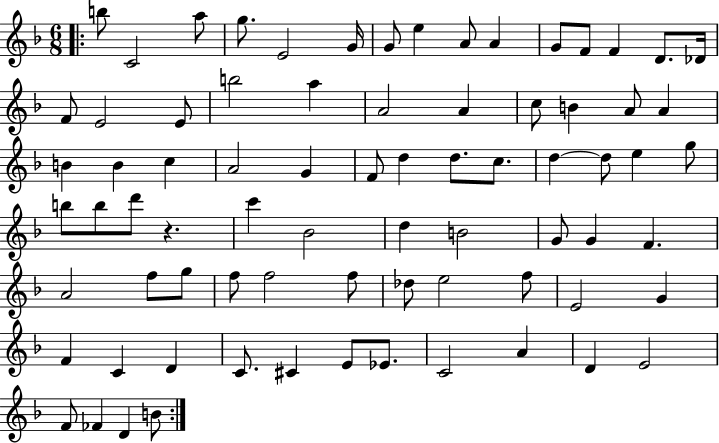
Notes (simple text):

B5/e C4/h A5/e G5/e. E4/h G4/s G4/e E5/q A4/e A4/q G4/e F4/e F4/q D4/e. Db4/s F4/e E4/h E4/e B5/h A5/q A4/h A4/q C5/e B4/q A4/e A4/q B4/q B4/q C5/q A4/h G4/q F4/e D5/q D5/e. C5/e. D5/q D5/e E5/q G5/e B5/e B5/e D6/e R/q. C6/q Bb4/h D5/q B4/h G4/e G4/q F4/q. A4/h F5/e G5/e F5/e F5/h F5/e Db5/e E5/h F5/e E4/h G4/q F4/q C4/q D4/q C4/e. C#4/q E4/e Eb4/e. C4/h A4/q D4/q E4/h F4/e Fb4/q D4/q B4/e